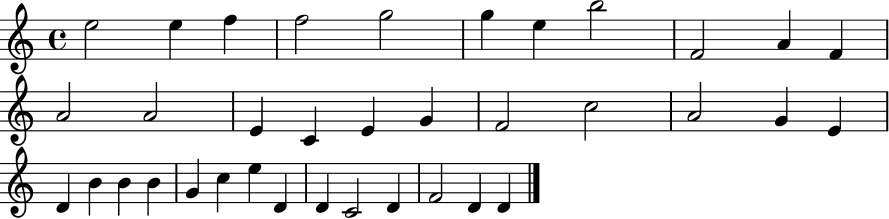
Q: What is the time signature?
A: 4/4